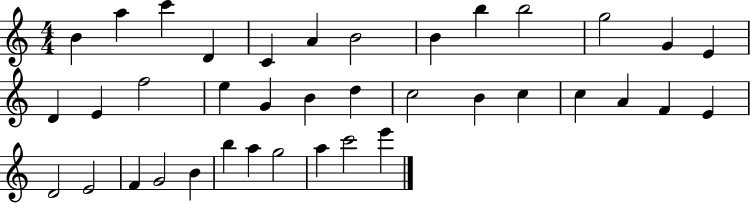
B4/q A5/q C6/q D4/q C4/q A4/q B4/h B4/q B5/q B5/h G5/h G4/q E4/q D4/q E4/q F5/h E5/q G4/q B4/q D5/q C5/h B4/q C5/q C5/q A4/q F4/q E4/q D4/h E4/h F4/q G4/h B4/q B5/q A5/q G5/h A5/q C6/h E6/q